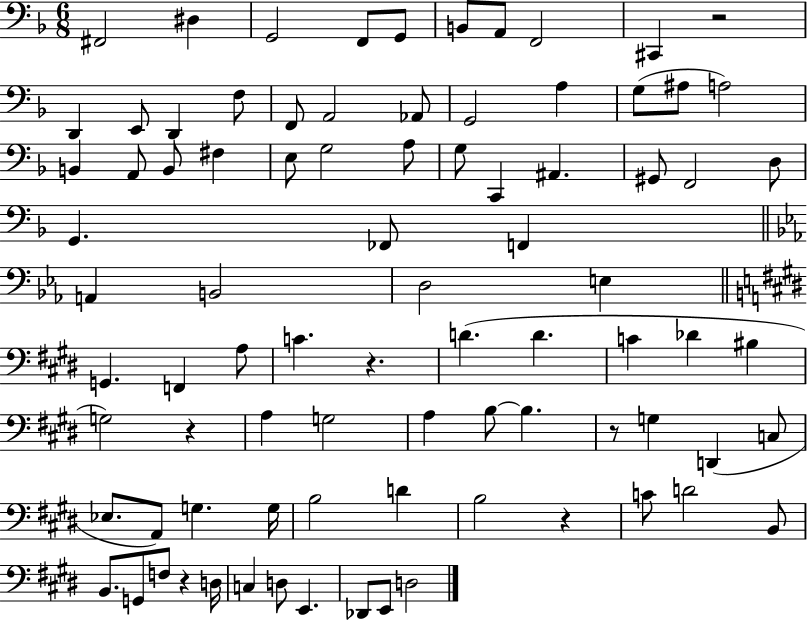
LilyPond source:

{
  \clef bass
  \numericTimeSignature
  \time 6/8
  \key f \major
  fis,2 dis4 | g,2 f,8 g,8 | b,8 a,8 f,2 | cis,4 r2 | \break d,4 e,8 d,4 f8 | f,8 a,2 aes,8 | g,2 a4 | g8( ais8 a2) | \break b,4 a,8 b,8 fis4 | e8 g2 a8 | g8 c,4 ais,4. | gis,8 f,2 d8 | \break g,4. fes,8 f,4 | \bar "||" \break \key ees \major a,4 b,2 | d2 e4 | \bar "||" \break \key e \major g,4. f,4 a8 | c'4. r4. | d'4.( d'4. | c'4 des'4 bis4 | \break g2) r4 | a4 g2 | a4 b8~ b4. | r8 g4 d,4( c8 | \break ees8. a,8) g4. g16 | b2 d'4 | b2 r4 | c'8 d'2 b,8 | \break b,8. g,8 f8 r4 d16 | c4 d8 e,4. | des,8 e,8 d2 | \bar "|."
}